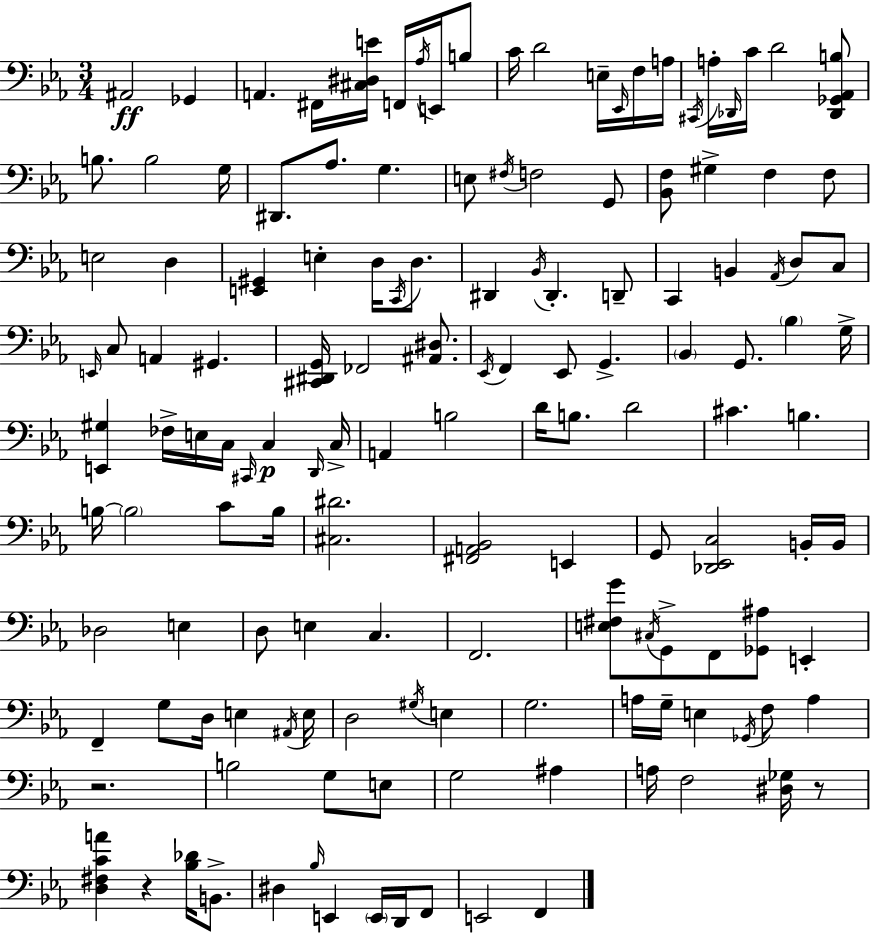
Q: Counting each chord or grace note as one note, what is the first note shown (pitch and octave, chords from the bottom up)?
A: A#2